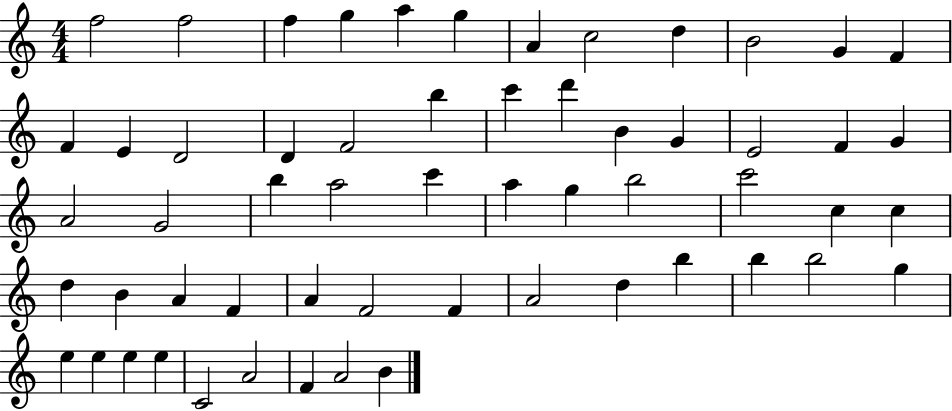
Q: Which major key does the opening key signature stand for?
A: C major